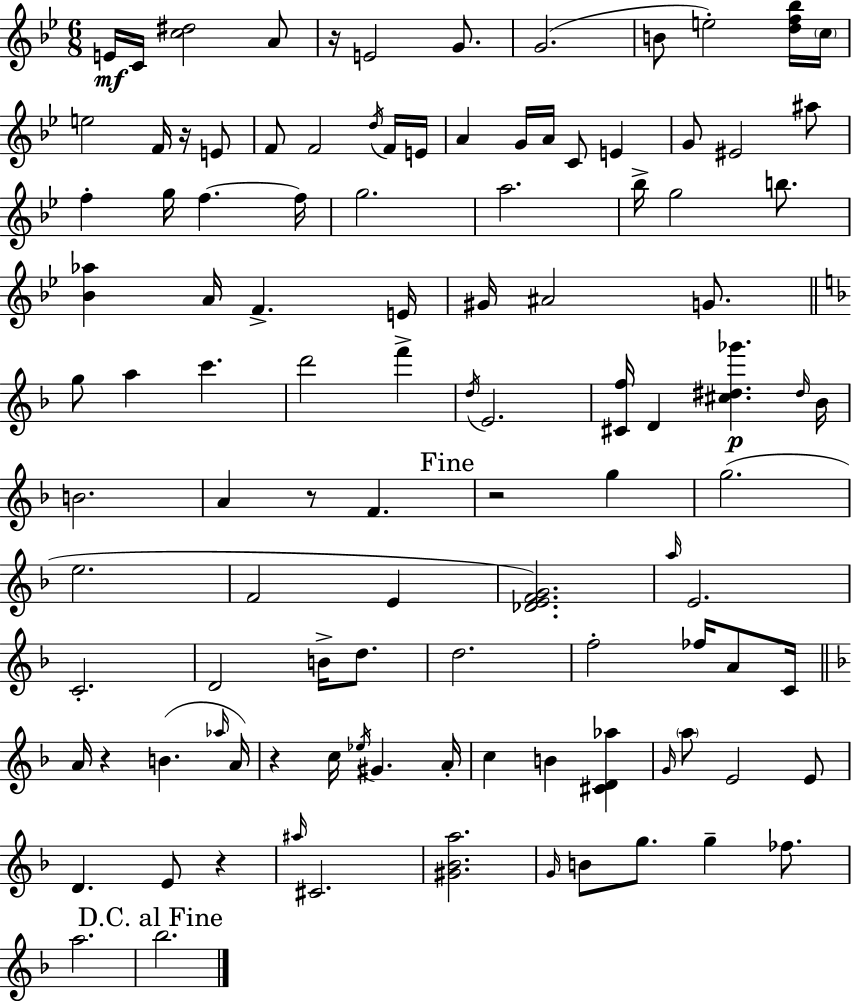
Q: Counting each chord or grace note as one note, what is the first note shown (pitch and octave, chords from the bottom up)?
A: E4